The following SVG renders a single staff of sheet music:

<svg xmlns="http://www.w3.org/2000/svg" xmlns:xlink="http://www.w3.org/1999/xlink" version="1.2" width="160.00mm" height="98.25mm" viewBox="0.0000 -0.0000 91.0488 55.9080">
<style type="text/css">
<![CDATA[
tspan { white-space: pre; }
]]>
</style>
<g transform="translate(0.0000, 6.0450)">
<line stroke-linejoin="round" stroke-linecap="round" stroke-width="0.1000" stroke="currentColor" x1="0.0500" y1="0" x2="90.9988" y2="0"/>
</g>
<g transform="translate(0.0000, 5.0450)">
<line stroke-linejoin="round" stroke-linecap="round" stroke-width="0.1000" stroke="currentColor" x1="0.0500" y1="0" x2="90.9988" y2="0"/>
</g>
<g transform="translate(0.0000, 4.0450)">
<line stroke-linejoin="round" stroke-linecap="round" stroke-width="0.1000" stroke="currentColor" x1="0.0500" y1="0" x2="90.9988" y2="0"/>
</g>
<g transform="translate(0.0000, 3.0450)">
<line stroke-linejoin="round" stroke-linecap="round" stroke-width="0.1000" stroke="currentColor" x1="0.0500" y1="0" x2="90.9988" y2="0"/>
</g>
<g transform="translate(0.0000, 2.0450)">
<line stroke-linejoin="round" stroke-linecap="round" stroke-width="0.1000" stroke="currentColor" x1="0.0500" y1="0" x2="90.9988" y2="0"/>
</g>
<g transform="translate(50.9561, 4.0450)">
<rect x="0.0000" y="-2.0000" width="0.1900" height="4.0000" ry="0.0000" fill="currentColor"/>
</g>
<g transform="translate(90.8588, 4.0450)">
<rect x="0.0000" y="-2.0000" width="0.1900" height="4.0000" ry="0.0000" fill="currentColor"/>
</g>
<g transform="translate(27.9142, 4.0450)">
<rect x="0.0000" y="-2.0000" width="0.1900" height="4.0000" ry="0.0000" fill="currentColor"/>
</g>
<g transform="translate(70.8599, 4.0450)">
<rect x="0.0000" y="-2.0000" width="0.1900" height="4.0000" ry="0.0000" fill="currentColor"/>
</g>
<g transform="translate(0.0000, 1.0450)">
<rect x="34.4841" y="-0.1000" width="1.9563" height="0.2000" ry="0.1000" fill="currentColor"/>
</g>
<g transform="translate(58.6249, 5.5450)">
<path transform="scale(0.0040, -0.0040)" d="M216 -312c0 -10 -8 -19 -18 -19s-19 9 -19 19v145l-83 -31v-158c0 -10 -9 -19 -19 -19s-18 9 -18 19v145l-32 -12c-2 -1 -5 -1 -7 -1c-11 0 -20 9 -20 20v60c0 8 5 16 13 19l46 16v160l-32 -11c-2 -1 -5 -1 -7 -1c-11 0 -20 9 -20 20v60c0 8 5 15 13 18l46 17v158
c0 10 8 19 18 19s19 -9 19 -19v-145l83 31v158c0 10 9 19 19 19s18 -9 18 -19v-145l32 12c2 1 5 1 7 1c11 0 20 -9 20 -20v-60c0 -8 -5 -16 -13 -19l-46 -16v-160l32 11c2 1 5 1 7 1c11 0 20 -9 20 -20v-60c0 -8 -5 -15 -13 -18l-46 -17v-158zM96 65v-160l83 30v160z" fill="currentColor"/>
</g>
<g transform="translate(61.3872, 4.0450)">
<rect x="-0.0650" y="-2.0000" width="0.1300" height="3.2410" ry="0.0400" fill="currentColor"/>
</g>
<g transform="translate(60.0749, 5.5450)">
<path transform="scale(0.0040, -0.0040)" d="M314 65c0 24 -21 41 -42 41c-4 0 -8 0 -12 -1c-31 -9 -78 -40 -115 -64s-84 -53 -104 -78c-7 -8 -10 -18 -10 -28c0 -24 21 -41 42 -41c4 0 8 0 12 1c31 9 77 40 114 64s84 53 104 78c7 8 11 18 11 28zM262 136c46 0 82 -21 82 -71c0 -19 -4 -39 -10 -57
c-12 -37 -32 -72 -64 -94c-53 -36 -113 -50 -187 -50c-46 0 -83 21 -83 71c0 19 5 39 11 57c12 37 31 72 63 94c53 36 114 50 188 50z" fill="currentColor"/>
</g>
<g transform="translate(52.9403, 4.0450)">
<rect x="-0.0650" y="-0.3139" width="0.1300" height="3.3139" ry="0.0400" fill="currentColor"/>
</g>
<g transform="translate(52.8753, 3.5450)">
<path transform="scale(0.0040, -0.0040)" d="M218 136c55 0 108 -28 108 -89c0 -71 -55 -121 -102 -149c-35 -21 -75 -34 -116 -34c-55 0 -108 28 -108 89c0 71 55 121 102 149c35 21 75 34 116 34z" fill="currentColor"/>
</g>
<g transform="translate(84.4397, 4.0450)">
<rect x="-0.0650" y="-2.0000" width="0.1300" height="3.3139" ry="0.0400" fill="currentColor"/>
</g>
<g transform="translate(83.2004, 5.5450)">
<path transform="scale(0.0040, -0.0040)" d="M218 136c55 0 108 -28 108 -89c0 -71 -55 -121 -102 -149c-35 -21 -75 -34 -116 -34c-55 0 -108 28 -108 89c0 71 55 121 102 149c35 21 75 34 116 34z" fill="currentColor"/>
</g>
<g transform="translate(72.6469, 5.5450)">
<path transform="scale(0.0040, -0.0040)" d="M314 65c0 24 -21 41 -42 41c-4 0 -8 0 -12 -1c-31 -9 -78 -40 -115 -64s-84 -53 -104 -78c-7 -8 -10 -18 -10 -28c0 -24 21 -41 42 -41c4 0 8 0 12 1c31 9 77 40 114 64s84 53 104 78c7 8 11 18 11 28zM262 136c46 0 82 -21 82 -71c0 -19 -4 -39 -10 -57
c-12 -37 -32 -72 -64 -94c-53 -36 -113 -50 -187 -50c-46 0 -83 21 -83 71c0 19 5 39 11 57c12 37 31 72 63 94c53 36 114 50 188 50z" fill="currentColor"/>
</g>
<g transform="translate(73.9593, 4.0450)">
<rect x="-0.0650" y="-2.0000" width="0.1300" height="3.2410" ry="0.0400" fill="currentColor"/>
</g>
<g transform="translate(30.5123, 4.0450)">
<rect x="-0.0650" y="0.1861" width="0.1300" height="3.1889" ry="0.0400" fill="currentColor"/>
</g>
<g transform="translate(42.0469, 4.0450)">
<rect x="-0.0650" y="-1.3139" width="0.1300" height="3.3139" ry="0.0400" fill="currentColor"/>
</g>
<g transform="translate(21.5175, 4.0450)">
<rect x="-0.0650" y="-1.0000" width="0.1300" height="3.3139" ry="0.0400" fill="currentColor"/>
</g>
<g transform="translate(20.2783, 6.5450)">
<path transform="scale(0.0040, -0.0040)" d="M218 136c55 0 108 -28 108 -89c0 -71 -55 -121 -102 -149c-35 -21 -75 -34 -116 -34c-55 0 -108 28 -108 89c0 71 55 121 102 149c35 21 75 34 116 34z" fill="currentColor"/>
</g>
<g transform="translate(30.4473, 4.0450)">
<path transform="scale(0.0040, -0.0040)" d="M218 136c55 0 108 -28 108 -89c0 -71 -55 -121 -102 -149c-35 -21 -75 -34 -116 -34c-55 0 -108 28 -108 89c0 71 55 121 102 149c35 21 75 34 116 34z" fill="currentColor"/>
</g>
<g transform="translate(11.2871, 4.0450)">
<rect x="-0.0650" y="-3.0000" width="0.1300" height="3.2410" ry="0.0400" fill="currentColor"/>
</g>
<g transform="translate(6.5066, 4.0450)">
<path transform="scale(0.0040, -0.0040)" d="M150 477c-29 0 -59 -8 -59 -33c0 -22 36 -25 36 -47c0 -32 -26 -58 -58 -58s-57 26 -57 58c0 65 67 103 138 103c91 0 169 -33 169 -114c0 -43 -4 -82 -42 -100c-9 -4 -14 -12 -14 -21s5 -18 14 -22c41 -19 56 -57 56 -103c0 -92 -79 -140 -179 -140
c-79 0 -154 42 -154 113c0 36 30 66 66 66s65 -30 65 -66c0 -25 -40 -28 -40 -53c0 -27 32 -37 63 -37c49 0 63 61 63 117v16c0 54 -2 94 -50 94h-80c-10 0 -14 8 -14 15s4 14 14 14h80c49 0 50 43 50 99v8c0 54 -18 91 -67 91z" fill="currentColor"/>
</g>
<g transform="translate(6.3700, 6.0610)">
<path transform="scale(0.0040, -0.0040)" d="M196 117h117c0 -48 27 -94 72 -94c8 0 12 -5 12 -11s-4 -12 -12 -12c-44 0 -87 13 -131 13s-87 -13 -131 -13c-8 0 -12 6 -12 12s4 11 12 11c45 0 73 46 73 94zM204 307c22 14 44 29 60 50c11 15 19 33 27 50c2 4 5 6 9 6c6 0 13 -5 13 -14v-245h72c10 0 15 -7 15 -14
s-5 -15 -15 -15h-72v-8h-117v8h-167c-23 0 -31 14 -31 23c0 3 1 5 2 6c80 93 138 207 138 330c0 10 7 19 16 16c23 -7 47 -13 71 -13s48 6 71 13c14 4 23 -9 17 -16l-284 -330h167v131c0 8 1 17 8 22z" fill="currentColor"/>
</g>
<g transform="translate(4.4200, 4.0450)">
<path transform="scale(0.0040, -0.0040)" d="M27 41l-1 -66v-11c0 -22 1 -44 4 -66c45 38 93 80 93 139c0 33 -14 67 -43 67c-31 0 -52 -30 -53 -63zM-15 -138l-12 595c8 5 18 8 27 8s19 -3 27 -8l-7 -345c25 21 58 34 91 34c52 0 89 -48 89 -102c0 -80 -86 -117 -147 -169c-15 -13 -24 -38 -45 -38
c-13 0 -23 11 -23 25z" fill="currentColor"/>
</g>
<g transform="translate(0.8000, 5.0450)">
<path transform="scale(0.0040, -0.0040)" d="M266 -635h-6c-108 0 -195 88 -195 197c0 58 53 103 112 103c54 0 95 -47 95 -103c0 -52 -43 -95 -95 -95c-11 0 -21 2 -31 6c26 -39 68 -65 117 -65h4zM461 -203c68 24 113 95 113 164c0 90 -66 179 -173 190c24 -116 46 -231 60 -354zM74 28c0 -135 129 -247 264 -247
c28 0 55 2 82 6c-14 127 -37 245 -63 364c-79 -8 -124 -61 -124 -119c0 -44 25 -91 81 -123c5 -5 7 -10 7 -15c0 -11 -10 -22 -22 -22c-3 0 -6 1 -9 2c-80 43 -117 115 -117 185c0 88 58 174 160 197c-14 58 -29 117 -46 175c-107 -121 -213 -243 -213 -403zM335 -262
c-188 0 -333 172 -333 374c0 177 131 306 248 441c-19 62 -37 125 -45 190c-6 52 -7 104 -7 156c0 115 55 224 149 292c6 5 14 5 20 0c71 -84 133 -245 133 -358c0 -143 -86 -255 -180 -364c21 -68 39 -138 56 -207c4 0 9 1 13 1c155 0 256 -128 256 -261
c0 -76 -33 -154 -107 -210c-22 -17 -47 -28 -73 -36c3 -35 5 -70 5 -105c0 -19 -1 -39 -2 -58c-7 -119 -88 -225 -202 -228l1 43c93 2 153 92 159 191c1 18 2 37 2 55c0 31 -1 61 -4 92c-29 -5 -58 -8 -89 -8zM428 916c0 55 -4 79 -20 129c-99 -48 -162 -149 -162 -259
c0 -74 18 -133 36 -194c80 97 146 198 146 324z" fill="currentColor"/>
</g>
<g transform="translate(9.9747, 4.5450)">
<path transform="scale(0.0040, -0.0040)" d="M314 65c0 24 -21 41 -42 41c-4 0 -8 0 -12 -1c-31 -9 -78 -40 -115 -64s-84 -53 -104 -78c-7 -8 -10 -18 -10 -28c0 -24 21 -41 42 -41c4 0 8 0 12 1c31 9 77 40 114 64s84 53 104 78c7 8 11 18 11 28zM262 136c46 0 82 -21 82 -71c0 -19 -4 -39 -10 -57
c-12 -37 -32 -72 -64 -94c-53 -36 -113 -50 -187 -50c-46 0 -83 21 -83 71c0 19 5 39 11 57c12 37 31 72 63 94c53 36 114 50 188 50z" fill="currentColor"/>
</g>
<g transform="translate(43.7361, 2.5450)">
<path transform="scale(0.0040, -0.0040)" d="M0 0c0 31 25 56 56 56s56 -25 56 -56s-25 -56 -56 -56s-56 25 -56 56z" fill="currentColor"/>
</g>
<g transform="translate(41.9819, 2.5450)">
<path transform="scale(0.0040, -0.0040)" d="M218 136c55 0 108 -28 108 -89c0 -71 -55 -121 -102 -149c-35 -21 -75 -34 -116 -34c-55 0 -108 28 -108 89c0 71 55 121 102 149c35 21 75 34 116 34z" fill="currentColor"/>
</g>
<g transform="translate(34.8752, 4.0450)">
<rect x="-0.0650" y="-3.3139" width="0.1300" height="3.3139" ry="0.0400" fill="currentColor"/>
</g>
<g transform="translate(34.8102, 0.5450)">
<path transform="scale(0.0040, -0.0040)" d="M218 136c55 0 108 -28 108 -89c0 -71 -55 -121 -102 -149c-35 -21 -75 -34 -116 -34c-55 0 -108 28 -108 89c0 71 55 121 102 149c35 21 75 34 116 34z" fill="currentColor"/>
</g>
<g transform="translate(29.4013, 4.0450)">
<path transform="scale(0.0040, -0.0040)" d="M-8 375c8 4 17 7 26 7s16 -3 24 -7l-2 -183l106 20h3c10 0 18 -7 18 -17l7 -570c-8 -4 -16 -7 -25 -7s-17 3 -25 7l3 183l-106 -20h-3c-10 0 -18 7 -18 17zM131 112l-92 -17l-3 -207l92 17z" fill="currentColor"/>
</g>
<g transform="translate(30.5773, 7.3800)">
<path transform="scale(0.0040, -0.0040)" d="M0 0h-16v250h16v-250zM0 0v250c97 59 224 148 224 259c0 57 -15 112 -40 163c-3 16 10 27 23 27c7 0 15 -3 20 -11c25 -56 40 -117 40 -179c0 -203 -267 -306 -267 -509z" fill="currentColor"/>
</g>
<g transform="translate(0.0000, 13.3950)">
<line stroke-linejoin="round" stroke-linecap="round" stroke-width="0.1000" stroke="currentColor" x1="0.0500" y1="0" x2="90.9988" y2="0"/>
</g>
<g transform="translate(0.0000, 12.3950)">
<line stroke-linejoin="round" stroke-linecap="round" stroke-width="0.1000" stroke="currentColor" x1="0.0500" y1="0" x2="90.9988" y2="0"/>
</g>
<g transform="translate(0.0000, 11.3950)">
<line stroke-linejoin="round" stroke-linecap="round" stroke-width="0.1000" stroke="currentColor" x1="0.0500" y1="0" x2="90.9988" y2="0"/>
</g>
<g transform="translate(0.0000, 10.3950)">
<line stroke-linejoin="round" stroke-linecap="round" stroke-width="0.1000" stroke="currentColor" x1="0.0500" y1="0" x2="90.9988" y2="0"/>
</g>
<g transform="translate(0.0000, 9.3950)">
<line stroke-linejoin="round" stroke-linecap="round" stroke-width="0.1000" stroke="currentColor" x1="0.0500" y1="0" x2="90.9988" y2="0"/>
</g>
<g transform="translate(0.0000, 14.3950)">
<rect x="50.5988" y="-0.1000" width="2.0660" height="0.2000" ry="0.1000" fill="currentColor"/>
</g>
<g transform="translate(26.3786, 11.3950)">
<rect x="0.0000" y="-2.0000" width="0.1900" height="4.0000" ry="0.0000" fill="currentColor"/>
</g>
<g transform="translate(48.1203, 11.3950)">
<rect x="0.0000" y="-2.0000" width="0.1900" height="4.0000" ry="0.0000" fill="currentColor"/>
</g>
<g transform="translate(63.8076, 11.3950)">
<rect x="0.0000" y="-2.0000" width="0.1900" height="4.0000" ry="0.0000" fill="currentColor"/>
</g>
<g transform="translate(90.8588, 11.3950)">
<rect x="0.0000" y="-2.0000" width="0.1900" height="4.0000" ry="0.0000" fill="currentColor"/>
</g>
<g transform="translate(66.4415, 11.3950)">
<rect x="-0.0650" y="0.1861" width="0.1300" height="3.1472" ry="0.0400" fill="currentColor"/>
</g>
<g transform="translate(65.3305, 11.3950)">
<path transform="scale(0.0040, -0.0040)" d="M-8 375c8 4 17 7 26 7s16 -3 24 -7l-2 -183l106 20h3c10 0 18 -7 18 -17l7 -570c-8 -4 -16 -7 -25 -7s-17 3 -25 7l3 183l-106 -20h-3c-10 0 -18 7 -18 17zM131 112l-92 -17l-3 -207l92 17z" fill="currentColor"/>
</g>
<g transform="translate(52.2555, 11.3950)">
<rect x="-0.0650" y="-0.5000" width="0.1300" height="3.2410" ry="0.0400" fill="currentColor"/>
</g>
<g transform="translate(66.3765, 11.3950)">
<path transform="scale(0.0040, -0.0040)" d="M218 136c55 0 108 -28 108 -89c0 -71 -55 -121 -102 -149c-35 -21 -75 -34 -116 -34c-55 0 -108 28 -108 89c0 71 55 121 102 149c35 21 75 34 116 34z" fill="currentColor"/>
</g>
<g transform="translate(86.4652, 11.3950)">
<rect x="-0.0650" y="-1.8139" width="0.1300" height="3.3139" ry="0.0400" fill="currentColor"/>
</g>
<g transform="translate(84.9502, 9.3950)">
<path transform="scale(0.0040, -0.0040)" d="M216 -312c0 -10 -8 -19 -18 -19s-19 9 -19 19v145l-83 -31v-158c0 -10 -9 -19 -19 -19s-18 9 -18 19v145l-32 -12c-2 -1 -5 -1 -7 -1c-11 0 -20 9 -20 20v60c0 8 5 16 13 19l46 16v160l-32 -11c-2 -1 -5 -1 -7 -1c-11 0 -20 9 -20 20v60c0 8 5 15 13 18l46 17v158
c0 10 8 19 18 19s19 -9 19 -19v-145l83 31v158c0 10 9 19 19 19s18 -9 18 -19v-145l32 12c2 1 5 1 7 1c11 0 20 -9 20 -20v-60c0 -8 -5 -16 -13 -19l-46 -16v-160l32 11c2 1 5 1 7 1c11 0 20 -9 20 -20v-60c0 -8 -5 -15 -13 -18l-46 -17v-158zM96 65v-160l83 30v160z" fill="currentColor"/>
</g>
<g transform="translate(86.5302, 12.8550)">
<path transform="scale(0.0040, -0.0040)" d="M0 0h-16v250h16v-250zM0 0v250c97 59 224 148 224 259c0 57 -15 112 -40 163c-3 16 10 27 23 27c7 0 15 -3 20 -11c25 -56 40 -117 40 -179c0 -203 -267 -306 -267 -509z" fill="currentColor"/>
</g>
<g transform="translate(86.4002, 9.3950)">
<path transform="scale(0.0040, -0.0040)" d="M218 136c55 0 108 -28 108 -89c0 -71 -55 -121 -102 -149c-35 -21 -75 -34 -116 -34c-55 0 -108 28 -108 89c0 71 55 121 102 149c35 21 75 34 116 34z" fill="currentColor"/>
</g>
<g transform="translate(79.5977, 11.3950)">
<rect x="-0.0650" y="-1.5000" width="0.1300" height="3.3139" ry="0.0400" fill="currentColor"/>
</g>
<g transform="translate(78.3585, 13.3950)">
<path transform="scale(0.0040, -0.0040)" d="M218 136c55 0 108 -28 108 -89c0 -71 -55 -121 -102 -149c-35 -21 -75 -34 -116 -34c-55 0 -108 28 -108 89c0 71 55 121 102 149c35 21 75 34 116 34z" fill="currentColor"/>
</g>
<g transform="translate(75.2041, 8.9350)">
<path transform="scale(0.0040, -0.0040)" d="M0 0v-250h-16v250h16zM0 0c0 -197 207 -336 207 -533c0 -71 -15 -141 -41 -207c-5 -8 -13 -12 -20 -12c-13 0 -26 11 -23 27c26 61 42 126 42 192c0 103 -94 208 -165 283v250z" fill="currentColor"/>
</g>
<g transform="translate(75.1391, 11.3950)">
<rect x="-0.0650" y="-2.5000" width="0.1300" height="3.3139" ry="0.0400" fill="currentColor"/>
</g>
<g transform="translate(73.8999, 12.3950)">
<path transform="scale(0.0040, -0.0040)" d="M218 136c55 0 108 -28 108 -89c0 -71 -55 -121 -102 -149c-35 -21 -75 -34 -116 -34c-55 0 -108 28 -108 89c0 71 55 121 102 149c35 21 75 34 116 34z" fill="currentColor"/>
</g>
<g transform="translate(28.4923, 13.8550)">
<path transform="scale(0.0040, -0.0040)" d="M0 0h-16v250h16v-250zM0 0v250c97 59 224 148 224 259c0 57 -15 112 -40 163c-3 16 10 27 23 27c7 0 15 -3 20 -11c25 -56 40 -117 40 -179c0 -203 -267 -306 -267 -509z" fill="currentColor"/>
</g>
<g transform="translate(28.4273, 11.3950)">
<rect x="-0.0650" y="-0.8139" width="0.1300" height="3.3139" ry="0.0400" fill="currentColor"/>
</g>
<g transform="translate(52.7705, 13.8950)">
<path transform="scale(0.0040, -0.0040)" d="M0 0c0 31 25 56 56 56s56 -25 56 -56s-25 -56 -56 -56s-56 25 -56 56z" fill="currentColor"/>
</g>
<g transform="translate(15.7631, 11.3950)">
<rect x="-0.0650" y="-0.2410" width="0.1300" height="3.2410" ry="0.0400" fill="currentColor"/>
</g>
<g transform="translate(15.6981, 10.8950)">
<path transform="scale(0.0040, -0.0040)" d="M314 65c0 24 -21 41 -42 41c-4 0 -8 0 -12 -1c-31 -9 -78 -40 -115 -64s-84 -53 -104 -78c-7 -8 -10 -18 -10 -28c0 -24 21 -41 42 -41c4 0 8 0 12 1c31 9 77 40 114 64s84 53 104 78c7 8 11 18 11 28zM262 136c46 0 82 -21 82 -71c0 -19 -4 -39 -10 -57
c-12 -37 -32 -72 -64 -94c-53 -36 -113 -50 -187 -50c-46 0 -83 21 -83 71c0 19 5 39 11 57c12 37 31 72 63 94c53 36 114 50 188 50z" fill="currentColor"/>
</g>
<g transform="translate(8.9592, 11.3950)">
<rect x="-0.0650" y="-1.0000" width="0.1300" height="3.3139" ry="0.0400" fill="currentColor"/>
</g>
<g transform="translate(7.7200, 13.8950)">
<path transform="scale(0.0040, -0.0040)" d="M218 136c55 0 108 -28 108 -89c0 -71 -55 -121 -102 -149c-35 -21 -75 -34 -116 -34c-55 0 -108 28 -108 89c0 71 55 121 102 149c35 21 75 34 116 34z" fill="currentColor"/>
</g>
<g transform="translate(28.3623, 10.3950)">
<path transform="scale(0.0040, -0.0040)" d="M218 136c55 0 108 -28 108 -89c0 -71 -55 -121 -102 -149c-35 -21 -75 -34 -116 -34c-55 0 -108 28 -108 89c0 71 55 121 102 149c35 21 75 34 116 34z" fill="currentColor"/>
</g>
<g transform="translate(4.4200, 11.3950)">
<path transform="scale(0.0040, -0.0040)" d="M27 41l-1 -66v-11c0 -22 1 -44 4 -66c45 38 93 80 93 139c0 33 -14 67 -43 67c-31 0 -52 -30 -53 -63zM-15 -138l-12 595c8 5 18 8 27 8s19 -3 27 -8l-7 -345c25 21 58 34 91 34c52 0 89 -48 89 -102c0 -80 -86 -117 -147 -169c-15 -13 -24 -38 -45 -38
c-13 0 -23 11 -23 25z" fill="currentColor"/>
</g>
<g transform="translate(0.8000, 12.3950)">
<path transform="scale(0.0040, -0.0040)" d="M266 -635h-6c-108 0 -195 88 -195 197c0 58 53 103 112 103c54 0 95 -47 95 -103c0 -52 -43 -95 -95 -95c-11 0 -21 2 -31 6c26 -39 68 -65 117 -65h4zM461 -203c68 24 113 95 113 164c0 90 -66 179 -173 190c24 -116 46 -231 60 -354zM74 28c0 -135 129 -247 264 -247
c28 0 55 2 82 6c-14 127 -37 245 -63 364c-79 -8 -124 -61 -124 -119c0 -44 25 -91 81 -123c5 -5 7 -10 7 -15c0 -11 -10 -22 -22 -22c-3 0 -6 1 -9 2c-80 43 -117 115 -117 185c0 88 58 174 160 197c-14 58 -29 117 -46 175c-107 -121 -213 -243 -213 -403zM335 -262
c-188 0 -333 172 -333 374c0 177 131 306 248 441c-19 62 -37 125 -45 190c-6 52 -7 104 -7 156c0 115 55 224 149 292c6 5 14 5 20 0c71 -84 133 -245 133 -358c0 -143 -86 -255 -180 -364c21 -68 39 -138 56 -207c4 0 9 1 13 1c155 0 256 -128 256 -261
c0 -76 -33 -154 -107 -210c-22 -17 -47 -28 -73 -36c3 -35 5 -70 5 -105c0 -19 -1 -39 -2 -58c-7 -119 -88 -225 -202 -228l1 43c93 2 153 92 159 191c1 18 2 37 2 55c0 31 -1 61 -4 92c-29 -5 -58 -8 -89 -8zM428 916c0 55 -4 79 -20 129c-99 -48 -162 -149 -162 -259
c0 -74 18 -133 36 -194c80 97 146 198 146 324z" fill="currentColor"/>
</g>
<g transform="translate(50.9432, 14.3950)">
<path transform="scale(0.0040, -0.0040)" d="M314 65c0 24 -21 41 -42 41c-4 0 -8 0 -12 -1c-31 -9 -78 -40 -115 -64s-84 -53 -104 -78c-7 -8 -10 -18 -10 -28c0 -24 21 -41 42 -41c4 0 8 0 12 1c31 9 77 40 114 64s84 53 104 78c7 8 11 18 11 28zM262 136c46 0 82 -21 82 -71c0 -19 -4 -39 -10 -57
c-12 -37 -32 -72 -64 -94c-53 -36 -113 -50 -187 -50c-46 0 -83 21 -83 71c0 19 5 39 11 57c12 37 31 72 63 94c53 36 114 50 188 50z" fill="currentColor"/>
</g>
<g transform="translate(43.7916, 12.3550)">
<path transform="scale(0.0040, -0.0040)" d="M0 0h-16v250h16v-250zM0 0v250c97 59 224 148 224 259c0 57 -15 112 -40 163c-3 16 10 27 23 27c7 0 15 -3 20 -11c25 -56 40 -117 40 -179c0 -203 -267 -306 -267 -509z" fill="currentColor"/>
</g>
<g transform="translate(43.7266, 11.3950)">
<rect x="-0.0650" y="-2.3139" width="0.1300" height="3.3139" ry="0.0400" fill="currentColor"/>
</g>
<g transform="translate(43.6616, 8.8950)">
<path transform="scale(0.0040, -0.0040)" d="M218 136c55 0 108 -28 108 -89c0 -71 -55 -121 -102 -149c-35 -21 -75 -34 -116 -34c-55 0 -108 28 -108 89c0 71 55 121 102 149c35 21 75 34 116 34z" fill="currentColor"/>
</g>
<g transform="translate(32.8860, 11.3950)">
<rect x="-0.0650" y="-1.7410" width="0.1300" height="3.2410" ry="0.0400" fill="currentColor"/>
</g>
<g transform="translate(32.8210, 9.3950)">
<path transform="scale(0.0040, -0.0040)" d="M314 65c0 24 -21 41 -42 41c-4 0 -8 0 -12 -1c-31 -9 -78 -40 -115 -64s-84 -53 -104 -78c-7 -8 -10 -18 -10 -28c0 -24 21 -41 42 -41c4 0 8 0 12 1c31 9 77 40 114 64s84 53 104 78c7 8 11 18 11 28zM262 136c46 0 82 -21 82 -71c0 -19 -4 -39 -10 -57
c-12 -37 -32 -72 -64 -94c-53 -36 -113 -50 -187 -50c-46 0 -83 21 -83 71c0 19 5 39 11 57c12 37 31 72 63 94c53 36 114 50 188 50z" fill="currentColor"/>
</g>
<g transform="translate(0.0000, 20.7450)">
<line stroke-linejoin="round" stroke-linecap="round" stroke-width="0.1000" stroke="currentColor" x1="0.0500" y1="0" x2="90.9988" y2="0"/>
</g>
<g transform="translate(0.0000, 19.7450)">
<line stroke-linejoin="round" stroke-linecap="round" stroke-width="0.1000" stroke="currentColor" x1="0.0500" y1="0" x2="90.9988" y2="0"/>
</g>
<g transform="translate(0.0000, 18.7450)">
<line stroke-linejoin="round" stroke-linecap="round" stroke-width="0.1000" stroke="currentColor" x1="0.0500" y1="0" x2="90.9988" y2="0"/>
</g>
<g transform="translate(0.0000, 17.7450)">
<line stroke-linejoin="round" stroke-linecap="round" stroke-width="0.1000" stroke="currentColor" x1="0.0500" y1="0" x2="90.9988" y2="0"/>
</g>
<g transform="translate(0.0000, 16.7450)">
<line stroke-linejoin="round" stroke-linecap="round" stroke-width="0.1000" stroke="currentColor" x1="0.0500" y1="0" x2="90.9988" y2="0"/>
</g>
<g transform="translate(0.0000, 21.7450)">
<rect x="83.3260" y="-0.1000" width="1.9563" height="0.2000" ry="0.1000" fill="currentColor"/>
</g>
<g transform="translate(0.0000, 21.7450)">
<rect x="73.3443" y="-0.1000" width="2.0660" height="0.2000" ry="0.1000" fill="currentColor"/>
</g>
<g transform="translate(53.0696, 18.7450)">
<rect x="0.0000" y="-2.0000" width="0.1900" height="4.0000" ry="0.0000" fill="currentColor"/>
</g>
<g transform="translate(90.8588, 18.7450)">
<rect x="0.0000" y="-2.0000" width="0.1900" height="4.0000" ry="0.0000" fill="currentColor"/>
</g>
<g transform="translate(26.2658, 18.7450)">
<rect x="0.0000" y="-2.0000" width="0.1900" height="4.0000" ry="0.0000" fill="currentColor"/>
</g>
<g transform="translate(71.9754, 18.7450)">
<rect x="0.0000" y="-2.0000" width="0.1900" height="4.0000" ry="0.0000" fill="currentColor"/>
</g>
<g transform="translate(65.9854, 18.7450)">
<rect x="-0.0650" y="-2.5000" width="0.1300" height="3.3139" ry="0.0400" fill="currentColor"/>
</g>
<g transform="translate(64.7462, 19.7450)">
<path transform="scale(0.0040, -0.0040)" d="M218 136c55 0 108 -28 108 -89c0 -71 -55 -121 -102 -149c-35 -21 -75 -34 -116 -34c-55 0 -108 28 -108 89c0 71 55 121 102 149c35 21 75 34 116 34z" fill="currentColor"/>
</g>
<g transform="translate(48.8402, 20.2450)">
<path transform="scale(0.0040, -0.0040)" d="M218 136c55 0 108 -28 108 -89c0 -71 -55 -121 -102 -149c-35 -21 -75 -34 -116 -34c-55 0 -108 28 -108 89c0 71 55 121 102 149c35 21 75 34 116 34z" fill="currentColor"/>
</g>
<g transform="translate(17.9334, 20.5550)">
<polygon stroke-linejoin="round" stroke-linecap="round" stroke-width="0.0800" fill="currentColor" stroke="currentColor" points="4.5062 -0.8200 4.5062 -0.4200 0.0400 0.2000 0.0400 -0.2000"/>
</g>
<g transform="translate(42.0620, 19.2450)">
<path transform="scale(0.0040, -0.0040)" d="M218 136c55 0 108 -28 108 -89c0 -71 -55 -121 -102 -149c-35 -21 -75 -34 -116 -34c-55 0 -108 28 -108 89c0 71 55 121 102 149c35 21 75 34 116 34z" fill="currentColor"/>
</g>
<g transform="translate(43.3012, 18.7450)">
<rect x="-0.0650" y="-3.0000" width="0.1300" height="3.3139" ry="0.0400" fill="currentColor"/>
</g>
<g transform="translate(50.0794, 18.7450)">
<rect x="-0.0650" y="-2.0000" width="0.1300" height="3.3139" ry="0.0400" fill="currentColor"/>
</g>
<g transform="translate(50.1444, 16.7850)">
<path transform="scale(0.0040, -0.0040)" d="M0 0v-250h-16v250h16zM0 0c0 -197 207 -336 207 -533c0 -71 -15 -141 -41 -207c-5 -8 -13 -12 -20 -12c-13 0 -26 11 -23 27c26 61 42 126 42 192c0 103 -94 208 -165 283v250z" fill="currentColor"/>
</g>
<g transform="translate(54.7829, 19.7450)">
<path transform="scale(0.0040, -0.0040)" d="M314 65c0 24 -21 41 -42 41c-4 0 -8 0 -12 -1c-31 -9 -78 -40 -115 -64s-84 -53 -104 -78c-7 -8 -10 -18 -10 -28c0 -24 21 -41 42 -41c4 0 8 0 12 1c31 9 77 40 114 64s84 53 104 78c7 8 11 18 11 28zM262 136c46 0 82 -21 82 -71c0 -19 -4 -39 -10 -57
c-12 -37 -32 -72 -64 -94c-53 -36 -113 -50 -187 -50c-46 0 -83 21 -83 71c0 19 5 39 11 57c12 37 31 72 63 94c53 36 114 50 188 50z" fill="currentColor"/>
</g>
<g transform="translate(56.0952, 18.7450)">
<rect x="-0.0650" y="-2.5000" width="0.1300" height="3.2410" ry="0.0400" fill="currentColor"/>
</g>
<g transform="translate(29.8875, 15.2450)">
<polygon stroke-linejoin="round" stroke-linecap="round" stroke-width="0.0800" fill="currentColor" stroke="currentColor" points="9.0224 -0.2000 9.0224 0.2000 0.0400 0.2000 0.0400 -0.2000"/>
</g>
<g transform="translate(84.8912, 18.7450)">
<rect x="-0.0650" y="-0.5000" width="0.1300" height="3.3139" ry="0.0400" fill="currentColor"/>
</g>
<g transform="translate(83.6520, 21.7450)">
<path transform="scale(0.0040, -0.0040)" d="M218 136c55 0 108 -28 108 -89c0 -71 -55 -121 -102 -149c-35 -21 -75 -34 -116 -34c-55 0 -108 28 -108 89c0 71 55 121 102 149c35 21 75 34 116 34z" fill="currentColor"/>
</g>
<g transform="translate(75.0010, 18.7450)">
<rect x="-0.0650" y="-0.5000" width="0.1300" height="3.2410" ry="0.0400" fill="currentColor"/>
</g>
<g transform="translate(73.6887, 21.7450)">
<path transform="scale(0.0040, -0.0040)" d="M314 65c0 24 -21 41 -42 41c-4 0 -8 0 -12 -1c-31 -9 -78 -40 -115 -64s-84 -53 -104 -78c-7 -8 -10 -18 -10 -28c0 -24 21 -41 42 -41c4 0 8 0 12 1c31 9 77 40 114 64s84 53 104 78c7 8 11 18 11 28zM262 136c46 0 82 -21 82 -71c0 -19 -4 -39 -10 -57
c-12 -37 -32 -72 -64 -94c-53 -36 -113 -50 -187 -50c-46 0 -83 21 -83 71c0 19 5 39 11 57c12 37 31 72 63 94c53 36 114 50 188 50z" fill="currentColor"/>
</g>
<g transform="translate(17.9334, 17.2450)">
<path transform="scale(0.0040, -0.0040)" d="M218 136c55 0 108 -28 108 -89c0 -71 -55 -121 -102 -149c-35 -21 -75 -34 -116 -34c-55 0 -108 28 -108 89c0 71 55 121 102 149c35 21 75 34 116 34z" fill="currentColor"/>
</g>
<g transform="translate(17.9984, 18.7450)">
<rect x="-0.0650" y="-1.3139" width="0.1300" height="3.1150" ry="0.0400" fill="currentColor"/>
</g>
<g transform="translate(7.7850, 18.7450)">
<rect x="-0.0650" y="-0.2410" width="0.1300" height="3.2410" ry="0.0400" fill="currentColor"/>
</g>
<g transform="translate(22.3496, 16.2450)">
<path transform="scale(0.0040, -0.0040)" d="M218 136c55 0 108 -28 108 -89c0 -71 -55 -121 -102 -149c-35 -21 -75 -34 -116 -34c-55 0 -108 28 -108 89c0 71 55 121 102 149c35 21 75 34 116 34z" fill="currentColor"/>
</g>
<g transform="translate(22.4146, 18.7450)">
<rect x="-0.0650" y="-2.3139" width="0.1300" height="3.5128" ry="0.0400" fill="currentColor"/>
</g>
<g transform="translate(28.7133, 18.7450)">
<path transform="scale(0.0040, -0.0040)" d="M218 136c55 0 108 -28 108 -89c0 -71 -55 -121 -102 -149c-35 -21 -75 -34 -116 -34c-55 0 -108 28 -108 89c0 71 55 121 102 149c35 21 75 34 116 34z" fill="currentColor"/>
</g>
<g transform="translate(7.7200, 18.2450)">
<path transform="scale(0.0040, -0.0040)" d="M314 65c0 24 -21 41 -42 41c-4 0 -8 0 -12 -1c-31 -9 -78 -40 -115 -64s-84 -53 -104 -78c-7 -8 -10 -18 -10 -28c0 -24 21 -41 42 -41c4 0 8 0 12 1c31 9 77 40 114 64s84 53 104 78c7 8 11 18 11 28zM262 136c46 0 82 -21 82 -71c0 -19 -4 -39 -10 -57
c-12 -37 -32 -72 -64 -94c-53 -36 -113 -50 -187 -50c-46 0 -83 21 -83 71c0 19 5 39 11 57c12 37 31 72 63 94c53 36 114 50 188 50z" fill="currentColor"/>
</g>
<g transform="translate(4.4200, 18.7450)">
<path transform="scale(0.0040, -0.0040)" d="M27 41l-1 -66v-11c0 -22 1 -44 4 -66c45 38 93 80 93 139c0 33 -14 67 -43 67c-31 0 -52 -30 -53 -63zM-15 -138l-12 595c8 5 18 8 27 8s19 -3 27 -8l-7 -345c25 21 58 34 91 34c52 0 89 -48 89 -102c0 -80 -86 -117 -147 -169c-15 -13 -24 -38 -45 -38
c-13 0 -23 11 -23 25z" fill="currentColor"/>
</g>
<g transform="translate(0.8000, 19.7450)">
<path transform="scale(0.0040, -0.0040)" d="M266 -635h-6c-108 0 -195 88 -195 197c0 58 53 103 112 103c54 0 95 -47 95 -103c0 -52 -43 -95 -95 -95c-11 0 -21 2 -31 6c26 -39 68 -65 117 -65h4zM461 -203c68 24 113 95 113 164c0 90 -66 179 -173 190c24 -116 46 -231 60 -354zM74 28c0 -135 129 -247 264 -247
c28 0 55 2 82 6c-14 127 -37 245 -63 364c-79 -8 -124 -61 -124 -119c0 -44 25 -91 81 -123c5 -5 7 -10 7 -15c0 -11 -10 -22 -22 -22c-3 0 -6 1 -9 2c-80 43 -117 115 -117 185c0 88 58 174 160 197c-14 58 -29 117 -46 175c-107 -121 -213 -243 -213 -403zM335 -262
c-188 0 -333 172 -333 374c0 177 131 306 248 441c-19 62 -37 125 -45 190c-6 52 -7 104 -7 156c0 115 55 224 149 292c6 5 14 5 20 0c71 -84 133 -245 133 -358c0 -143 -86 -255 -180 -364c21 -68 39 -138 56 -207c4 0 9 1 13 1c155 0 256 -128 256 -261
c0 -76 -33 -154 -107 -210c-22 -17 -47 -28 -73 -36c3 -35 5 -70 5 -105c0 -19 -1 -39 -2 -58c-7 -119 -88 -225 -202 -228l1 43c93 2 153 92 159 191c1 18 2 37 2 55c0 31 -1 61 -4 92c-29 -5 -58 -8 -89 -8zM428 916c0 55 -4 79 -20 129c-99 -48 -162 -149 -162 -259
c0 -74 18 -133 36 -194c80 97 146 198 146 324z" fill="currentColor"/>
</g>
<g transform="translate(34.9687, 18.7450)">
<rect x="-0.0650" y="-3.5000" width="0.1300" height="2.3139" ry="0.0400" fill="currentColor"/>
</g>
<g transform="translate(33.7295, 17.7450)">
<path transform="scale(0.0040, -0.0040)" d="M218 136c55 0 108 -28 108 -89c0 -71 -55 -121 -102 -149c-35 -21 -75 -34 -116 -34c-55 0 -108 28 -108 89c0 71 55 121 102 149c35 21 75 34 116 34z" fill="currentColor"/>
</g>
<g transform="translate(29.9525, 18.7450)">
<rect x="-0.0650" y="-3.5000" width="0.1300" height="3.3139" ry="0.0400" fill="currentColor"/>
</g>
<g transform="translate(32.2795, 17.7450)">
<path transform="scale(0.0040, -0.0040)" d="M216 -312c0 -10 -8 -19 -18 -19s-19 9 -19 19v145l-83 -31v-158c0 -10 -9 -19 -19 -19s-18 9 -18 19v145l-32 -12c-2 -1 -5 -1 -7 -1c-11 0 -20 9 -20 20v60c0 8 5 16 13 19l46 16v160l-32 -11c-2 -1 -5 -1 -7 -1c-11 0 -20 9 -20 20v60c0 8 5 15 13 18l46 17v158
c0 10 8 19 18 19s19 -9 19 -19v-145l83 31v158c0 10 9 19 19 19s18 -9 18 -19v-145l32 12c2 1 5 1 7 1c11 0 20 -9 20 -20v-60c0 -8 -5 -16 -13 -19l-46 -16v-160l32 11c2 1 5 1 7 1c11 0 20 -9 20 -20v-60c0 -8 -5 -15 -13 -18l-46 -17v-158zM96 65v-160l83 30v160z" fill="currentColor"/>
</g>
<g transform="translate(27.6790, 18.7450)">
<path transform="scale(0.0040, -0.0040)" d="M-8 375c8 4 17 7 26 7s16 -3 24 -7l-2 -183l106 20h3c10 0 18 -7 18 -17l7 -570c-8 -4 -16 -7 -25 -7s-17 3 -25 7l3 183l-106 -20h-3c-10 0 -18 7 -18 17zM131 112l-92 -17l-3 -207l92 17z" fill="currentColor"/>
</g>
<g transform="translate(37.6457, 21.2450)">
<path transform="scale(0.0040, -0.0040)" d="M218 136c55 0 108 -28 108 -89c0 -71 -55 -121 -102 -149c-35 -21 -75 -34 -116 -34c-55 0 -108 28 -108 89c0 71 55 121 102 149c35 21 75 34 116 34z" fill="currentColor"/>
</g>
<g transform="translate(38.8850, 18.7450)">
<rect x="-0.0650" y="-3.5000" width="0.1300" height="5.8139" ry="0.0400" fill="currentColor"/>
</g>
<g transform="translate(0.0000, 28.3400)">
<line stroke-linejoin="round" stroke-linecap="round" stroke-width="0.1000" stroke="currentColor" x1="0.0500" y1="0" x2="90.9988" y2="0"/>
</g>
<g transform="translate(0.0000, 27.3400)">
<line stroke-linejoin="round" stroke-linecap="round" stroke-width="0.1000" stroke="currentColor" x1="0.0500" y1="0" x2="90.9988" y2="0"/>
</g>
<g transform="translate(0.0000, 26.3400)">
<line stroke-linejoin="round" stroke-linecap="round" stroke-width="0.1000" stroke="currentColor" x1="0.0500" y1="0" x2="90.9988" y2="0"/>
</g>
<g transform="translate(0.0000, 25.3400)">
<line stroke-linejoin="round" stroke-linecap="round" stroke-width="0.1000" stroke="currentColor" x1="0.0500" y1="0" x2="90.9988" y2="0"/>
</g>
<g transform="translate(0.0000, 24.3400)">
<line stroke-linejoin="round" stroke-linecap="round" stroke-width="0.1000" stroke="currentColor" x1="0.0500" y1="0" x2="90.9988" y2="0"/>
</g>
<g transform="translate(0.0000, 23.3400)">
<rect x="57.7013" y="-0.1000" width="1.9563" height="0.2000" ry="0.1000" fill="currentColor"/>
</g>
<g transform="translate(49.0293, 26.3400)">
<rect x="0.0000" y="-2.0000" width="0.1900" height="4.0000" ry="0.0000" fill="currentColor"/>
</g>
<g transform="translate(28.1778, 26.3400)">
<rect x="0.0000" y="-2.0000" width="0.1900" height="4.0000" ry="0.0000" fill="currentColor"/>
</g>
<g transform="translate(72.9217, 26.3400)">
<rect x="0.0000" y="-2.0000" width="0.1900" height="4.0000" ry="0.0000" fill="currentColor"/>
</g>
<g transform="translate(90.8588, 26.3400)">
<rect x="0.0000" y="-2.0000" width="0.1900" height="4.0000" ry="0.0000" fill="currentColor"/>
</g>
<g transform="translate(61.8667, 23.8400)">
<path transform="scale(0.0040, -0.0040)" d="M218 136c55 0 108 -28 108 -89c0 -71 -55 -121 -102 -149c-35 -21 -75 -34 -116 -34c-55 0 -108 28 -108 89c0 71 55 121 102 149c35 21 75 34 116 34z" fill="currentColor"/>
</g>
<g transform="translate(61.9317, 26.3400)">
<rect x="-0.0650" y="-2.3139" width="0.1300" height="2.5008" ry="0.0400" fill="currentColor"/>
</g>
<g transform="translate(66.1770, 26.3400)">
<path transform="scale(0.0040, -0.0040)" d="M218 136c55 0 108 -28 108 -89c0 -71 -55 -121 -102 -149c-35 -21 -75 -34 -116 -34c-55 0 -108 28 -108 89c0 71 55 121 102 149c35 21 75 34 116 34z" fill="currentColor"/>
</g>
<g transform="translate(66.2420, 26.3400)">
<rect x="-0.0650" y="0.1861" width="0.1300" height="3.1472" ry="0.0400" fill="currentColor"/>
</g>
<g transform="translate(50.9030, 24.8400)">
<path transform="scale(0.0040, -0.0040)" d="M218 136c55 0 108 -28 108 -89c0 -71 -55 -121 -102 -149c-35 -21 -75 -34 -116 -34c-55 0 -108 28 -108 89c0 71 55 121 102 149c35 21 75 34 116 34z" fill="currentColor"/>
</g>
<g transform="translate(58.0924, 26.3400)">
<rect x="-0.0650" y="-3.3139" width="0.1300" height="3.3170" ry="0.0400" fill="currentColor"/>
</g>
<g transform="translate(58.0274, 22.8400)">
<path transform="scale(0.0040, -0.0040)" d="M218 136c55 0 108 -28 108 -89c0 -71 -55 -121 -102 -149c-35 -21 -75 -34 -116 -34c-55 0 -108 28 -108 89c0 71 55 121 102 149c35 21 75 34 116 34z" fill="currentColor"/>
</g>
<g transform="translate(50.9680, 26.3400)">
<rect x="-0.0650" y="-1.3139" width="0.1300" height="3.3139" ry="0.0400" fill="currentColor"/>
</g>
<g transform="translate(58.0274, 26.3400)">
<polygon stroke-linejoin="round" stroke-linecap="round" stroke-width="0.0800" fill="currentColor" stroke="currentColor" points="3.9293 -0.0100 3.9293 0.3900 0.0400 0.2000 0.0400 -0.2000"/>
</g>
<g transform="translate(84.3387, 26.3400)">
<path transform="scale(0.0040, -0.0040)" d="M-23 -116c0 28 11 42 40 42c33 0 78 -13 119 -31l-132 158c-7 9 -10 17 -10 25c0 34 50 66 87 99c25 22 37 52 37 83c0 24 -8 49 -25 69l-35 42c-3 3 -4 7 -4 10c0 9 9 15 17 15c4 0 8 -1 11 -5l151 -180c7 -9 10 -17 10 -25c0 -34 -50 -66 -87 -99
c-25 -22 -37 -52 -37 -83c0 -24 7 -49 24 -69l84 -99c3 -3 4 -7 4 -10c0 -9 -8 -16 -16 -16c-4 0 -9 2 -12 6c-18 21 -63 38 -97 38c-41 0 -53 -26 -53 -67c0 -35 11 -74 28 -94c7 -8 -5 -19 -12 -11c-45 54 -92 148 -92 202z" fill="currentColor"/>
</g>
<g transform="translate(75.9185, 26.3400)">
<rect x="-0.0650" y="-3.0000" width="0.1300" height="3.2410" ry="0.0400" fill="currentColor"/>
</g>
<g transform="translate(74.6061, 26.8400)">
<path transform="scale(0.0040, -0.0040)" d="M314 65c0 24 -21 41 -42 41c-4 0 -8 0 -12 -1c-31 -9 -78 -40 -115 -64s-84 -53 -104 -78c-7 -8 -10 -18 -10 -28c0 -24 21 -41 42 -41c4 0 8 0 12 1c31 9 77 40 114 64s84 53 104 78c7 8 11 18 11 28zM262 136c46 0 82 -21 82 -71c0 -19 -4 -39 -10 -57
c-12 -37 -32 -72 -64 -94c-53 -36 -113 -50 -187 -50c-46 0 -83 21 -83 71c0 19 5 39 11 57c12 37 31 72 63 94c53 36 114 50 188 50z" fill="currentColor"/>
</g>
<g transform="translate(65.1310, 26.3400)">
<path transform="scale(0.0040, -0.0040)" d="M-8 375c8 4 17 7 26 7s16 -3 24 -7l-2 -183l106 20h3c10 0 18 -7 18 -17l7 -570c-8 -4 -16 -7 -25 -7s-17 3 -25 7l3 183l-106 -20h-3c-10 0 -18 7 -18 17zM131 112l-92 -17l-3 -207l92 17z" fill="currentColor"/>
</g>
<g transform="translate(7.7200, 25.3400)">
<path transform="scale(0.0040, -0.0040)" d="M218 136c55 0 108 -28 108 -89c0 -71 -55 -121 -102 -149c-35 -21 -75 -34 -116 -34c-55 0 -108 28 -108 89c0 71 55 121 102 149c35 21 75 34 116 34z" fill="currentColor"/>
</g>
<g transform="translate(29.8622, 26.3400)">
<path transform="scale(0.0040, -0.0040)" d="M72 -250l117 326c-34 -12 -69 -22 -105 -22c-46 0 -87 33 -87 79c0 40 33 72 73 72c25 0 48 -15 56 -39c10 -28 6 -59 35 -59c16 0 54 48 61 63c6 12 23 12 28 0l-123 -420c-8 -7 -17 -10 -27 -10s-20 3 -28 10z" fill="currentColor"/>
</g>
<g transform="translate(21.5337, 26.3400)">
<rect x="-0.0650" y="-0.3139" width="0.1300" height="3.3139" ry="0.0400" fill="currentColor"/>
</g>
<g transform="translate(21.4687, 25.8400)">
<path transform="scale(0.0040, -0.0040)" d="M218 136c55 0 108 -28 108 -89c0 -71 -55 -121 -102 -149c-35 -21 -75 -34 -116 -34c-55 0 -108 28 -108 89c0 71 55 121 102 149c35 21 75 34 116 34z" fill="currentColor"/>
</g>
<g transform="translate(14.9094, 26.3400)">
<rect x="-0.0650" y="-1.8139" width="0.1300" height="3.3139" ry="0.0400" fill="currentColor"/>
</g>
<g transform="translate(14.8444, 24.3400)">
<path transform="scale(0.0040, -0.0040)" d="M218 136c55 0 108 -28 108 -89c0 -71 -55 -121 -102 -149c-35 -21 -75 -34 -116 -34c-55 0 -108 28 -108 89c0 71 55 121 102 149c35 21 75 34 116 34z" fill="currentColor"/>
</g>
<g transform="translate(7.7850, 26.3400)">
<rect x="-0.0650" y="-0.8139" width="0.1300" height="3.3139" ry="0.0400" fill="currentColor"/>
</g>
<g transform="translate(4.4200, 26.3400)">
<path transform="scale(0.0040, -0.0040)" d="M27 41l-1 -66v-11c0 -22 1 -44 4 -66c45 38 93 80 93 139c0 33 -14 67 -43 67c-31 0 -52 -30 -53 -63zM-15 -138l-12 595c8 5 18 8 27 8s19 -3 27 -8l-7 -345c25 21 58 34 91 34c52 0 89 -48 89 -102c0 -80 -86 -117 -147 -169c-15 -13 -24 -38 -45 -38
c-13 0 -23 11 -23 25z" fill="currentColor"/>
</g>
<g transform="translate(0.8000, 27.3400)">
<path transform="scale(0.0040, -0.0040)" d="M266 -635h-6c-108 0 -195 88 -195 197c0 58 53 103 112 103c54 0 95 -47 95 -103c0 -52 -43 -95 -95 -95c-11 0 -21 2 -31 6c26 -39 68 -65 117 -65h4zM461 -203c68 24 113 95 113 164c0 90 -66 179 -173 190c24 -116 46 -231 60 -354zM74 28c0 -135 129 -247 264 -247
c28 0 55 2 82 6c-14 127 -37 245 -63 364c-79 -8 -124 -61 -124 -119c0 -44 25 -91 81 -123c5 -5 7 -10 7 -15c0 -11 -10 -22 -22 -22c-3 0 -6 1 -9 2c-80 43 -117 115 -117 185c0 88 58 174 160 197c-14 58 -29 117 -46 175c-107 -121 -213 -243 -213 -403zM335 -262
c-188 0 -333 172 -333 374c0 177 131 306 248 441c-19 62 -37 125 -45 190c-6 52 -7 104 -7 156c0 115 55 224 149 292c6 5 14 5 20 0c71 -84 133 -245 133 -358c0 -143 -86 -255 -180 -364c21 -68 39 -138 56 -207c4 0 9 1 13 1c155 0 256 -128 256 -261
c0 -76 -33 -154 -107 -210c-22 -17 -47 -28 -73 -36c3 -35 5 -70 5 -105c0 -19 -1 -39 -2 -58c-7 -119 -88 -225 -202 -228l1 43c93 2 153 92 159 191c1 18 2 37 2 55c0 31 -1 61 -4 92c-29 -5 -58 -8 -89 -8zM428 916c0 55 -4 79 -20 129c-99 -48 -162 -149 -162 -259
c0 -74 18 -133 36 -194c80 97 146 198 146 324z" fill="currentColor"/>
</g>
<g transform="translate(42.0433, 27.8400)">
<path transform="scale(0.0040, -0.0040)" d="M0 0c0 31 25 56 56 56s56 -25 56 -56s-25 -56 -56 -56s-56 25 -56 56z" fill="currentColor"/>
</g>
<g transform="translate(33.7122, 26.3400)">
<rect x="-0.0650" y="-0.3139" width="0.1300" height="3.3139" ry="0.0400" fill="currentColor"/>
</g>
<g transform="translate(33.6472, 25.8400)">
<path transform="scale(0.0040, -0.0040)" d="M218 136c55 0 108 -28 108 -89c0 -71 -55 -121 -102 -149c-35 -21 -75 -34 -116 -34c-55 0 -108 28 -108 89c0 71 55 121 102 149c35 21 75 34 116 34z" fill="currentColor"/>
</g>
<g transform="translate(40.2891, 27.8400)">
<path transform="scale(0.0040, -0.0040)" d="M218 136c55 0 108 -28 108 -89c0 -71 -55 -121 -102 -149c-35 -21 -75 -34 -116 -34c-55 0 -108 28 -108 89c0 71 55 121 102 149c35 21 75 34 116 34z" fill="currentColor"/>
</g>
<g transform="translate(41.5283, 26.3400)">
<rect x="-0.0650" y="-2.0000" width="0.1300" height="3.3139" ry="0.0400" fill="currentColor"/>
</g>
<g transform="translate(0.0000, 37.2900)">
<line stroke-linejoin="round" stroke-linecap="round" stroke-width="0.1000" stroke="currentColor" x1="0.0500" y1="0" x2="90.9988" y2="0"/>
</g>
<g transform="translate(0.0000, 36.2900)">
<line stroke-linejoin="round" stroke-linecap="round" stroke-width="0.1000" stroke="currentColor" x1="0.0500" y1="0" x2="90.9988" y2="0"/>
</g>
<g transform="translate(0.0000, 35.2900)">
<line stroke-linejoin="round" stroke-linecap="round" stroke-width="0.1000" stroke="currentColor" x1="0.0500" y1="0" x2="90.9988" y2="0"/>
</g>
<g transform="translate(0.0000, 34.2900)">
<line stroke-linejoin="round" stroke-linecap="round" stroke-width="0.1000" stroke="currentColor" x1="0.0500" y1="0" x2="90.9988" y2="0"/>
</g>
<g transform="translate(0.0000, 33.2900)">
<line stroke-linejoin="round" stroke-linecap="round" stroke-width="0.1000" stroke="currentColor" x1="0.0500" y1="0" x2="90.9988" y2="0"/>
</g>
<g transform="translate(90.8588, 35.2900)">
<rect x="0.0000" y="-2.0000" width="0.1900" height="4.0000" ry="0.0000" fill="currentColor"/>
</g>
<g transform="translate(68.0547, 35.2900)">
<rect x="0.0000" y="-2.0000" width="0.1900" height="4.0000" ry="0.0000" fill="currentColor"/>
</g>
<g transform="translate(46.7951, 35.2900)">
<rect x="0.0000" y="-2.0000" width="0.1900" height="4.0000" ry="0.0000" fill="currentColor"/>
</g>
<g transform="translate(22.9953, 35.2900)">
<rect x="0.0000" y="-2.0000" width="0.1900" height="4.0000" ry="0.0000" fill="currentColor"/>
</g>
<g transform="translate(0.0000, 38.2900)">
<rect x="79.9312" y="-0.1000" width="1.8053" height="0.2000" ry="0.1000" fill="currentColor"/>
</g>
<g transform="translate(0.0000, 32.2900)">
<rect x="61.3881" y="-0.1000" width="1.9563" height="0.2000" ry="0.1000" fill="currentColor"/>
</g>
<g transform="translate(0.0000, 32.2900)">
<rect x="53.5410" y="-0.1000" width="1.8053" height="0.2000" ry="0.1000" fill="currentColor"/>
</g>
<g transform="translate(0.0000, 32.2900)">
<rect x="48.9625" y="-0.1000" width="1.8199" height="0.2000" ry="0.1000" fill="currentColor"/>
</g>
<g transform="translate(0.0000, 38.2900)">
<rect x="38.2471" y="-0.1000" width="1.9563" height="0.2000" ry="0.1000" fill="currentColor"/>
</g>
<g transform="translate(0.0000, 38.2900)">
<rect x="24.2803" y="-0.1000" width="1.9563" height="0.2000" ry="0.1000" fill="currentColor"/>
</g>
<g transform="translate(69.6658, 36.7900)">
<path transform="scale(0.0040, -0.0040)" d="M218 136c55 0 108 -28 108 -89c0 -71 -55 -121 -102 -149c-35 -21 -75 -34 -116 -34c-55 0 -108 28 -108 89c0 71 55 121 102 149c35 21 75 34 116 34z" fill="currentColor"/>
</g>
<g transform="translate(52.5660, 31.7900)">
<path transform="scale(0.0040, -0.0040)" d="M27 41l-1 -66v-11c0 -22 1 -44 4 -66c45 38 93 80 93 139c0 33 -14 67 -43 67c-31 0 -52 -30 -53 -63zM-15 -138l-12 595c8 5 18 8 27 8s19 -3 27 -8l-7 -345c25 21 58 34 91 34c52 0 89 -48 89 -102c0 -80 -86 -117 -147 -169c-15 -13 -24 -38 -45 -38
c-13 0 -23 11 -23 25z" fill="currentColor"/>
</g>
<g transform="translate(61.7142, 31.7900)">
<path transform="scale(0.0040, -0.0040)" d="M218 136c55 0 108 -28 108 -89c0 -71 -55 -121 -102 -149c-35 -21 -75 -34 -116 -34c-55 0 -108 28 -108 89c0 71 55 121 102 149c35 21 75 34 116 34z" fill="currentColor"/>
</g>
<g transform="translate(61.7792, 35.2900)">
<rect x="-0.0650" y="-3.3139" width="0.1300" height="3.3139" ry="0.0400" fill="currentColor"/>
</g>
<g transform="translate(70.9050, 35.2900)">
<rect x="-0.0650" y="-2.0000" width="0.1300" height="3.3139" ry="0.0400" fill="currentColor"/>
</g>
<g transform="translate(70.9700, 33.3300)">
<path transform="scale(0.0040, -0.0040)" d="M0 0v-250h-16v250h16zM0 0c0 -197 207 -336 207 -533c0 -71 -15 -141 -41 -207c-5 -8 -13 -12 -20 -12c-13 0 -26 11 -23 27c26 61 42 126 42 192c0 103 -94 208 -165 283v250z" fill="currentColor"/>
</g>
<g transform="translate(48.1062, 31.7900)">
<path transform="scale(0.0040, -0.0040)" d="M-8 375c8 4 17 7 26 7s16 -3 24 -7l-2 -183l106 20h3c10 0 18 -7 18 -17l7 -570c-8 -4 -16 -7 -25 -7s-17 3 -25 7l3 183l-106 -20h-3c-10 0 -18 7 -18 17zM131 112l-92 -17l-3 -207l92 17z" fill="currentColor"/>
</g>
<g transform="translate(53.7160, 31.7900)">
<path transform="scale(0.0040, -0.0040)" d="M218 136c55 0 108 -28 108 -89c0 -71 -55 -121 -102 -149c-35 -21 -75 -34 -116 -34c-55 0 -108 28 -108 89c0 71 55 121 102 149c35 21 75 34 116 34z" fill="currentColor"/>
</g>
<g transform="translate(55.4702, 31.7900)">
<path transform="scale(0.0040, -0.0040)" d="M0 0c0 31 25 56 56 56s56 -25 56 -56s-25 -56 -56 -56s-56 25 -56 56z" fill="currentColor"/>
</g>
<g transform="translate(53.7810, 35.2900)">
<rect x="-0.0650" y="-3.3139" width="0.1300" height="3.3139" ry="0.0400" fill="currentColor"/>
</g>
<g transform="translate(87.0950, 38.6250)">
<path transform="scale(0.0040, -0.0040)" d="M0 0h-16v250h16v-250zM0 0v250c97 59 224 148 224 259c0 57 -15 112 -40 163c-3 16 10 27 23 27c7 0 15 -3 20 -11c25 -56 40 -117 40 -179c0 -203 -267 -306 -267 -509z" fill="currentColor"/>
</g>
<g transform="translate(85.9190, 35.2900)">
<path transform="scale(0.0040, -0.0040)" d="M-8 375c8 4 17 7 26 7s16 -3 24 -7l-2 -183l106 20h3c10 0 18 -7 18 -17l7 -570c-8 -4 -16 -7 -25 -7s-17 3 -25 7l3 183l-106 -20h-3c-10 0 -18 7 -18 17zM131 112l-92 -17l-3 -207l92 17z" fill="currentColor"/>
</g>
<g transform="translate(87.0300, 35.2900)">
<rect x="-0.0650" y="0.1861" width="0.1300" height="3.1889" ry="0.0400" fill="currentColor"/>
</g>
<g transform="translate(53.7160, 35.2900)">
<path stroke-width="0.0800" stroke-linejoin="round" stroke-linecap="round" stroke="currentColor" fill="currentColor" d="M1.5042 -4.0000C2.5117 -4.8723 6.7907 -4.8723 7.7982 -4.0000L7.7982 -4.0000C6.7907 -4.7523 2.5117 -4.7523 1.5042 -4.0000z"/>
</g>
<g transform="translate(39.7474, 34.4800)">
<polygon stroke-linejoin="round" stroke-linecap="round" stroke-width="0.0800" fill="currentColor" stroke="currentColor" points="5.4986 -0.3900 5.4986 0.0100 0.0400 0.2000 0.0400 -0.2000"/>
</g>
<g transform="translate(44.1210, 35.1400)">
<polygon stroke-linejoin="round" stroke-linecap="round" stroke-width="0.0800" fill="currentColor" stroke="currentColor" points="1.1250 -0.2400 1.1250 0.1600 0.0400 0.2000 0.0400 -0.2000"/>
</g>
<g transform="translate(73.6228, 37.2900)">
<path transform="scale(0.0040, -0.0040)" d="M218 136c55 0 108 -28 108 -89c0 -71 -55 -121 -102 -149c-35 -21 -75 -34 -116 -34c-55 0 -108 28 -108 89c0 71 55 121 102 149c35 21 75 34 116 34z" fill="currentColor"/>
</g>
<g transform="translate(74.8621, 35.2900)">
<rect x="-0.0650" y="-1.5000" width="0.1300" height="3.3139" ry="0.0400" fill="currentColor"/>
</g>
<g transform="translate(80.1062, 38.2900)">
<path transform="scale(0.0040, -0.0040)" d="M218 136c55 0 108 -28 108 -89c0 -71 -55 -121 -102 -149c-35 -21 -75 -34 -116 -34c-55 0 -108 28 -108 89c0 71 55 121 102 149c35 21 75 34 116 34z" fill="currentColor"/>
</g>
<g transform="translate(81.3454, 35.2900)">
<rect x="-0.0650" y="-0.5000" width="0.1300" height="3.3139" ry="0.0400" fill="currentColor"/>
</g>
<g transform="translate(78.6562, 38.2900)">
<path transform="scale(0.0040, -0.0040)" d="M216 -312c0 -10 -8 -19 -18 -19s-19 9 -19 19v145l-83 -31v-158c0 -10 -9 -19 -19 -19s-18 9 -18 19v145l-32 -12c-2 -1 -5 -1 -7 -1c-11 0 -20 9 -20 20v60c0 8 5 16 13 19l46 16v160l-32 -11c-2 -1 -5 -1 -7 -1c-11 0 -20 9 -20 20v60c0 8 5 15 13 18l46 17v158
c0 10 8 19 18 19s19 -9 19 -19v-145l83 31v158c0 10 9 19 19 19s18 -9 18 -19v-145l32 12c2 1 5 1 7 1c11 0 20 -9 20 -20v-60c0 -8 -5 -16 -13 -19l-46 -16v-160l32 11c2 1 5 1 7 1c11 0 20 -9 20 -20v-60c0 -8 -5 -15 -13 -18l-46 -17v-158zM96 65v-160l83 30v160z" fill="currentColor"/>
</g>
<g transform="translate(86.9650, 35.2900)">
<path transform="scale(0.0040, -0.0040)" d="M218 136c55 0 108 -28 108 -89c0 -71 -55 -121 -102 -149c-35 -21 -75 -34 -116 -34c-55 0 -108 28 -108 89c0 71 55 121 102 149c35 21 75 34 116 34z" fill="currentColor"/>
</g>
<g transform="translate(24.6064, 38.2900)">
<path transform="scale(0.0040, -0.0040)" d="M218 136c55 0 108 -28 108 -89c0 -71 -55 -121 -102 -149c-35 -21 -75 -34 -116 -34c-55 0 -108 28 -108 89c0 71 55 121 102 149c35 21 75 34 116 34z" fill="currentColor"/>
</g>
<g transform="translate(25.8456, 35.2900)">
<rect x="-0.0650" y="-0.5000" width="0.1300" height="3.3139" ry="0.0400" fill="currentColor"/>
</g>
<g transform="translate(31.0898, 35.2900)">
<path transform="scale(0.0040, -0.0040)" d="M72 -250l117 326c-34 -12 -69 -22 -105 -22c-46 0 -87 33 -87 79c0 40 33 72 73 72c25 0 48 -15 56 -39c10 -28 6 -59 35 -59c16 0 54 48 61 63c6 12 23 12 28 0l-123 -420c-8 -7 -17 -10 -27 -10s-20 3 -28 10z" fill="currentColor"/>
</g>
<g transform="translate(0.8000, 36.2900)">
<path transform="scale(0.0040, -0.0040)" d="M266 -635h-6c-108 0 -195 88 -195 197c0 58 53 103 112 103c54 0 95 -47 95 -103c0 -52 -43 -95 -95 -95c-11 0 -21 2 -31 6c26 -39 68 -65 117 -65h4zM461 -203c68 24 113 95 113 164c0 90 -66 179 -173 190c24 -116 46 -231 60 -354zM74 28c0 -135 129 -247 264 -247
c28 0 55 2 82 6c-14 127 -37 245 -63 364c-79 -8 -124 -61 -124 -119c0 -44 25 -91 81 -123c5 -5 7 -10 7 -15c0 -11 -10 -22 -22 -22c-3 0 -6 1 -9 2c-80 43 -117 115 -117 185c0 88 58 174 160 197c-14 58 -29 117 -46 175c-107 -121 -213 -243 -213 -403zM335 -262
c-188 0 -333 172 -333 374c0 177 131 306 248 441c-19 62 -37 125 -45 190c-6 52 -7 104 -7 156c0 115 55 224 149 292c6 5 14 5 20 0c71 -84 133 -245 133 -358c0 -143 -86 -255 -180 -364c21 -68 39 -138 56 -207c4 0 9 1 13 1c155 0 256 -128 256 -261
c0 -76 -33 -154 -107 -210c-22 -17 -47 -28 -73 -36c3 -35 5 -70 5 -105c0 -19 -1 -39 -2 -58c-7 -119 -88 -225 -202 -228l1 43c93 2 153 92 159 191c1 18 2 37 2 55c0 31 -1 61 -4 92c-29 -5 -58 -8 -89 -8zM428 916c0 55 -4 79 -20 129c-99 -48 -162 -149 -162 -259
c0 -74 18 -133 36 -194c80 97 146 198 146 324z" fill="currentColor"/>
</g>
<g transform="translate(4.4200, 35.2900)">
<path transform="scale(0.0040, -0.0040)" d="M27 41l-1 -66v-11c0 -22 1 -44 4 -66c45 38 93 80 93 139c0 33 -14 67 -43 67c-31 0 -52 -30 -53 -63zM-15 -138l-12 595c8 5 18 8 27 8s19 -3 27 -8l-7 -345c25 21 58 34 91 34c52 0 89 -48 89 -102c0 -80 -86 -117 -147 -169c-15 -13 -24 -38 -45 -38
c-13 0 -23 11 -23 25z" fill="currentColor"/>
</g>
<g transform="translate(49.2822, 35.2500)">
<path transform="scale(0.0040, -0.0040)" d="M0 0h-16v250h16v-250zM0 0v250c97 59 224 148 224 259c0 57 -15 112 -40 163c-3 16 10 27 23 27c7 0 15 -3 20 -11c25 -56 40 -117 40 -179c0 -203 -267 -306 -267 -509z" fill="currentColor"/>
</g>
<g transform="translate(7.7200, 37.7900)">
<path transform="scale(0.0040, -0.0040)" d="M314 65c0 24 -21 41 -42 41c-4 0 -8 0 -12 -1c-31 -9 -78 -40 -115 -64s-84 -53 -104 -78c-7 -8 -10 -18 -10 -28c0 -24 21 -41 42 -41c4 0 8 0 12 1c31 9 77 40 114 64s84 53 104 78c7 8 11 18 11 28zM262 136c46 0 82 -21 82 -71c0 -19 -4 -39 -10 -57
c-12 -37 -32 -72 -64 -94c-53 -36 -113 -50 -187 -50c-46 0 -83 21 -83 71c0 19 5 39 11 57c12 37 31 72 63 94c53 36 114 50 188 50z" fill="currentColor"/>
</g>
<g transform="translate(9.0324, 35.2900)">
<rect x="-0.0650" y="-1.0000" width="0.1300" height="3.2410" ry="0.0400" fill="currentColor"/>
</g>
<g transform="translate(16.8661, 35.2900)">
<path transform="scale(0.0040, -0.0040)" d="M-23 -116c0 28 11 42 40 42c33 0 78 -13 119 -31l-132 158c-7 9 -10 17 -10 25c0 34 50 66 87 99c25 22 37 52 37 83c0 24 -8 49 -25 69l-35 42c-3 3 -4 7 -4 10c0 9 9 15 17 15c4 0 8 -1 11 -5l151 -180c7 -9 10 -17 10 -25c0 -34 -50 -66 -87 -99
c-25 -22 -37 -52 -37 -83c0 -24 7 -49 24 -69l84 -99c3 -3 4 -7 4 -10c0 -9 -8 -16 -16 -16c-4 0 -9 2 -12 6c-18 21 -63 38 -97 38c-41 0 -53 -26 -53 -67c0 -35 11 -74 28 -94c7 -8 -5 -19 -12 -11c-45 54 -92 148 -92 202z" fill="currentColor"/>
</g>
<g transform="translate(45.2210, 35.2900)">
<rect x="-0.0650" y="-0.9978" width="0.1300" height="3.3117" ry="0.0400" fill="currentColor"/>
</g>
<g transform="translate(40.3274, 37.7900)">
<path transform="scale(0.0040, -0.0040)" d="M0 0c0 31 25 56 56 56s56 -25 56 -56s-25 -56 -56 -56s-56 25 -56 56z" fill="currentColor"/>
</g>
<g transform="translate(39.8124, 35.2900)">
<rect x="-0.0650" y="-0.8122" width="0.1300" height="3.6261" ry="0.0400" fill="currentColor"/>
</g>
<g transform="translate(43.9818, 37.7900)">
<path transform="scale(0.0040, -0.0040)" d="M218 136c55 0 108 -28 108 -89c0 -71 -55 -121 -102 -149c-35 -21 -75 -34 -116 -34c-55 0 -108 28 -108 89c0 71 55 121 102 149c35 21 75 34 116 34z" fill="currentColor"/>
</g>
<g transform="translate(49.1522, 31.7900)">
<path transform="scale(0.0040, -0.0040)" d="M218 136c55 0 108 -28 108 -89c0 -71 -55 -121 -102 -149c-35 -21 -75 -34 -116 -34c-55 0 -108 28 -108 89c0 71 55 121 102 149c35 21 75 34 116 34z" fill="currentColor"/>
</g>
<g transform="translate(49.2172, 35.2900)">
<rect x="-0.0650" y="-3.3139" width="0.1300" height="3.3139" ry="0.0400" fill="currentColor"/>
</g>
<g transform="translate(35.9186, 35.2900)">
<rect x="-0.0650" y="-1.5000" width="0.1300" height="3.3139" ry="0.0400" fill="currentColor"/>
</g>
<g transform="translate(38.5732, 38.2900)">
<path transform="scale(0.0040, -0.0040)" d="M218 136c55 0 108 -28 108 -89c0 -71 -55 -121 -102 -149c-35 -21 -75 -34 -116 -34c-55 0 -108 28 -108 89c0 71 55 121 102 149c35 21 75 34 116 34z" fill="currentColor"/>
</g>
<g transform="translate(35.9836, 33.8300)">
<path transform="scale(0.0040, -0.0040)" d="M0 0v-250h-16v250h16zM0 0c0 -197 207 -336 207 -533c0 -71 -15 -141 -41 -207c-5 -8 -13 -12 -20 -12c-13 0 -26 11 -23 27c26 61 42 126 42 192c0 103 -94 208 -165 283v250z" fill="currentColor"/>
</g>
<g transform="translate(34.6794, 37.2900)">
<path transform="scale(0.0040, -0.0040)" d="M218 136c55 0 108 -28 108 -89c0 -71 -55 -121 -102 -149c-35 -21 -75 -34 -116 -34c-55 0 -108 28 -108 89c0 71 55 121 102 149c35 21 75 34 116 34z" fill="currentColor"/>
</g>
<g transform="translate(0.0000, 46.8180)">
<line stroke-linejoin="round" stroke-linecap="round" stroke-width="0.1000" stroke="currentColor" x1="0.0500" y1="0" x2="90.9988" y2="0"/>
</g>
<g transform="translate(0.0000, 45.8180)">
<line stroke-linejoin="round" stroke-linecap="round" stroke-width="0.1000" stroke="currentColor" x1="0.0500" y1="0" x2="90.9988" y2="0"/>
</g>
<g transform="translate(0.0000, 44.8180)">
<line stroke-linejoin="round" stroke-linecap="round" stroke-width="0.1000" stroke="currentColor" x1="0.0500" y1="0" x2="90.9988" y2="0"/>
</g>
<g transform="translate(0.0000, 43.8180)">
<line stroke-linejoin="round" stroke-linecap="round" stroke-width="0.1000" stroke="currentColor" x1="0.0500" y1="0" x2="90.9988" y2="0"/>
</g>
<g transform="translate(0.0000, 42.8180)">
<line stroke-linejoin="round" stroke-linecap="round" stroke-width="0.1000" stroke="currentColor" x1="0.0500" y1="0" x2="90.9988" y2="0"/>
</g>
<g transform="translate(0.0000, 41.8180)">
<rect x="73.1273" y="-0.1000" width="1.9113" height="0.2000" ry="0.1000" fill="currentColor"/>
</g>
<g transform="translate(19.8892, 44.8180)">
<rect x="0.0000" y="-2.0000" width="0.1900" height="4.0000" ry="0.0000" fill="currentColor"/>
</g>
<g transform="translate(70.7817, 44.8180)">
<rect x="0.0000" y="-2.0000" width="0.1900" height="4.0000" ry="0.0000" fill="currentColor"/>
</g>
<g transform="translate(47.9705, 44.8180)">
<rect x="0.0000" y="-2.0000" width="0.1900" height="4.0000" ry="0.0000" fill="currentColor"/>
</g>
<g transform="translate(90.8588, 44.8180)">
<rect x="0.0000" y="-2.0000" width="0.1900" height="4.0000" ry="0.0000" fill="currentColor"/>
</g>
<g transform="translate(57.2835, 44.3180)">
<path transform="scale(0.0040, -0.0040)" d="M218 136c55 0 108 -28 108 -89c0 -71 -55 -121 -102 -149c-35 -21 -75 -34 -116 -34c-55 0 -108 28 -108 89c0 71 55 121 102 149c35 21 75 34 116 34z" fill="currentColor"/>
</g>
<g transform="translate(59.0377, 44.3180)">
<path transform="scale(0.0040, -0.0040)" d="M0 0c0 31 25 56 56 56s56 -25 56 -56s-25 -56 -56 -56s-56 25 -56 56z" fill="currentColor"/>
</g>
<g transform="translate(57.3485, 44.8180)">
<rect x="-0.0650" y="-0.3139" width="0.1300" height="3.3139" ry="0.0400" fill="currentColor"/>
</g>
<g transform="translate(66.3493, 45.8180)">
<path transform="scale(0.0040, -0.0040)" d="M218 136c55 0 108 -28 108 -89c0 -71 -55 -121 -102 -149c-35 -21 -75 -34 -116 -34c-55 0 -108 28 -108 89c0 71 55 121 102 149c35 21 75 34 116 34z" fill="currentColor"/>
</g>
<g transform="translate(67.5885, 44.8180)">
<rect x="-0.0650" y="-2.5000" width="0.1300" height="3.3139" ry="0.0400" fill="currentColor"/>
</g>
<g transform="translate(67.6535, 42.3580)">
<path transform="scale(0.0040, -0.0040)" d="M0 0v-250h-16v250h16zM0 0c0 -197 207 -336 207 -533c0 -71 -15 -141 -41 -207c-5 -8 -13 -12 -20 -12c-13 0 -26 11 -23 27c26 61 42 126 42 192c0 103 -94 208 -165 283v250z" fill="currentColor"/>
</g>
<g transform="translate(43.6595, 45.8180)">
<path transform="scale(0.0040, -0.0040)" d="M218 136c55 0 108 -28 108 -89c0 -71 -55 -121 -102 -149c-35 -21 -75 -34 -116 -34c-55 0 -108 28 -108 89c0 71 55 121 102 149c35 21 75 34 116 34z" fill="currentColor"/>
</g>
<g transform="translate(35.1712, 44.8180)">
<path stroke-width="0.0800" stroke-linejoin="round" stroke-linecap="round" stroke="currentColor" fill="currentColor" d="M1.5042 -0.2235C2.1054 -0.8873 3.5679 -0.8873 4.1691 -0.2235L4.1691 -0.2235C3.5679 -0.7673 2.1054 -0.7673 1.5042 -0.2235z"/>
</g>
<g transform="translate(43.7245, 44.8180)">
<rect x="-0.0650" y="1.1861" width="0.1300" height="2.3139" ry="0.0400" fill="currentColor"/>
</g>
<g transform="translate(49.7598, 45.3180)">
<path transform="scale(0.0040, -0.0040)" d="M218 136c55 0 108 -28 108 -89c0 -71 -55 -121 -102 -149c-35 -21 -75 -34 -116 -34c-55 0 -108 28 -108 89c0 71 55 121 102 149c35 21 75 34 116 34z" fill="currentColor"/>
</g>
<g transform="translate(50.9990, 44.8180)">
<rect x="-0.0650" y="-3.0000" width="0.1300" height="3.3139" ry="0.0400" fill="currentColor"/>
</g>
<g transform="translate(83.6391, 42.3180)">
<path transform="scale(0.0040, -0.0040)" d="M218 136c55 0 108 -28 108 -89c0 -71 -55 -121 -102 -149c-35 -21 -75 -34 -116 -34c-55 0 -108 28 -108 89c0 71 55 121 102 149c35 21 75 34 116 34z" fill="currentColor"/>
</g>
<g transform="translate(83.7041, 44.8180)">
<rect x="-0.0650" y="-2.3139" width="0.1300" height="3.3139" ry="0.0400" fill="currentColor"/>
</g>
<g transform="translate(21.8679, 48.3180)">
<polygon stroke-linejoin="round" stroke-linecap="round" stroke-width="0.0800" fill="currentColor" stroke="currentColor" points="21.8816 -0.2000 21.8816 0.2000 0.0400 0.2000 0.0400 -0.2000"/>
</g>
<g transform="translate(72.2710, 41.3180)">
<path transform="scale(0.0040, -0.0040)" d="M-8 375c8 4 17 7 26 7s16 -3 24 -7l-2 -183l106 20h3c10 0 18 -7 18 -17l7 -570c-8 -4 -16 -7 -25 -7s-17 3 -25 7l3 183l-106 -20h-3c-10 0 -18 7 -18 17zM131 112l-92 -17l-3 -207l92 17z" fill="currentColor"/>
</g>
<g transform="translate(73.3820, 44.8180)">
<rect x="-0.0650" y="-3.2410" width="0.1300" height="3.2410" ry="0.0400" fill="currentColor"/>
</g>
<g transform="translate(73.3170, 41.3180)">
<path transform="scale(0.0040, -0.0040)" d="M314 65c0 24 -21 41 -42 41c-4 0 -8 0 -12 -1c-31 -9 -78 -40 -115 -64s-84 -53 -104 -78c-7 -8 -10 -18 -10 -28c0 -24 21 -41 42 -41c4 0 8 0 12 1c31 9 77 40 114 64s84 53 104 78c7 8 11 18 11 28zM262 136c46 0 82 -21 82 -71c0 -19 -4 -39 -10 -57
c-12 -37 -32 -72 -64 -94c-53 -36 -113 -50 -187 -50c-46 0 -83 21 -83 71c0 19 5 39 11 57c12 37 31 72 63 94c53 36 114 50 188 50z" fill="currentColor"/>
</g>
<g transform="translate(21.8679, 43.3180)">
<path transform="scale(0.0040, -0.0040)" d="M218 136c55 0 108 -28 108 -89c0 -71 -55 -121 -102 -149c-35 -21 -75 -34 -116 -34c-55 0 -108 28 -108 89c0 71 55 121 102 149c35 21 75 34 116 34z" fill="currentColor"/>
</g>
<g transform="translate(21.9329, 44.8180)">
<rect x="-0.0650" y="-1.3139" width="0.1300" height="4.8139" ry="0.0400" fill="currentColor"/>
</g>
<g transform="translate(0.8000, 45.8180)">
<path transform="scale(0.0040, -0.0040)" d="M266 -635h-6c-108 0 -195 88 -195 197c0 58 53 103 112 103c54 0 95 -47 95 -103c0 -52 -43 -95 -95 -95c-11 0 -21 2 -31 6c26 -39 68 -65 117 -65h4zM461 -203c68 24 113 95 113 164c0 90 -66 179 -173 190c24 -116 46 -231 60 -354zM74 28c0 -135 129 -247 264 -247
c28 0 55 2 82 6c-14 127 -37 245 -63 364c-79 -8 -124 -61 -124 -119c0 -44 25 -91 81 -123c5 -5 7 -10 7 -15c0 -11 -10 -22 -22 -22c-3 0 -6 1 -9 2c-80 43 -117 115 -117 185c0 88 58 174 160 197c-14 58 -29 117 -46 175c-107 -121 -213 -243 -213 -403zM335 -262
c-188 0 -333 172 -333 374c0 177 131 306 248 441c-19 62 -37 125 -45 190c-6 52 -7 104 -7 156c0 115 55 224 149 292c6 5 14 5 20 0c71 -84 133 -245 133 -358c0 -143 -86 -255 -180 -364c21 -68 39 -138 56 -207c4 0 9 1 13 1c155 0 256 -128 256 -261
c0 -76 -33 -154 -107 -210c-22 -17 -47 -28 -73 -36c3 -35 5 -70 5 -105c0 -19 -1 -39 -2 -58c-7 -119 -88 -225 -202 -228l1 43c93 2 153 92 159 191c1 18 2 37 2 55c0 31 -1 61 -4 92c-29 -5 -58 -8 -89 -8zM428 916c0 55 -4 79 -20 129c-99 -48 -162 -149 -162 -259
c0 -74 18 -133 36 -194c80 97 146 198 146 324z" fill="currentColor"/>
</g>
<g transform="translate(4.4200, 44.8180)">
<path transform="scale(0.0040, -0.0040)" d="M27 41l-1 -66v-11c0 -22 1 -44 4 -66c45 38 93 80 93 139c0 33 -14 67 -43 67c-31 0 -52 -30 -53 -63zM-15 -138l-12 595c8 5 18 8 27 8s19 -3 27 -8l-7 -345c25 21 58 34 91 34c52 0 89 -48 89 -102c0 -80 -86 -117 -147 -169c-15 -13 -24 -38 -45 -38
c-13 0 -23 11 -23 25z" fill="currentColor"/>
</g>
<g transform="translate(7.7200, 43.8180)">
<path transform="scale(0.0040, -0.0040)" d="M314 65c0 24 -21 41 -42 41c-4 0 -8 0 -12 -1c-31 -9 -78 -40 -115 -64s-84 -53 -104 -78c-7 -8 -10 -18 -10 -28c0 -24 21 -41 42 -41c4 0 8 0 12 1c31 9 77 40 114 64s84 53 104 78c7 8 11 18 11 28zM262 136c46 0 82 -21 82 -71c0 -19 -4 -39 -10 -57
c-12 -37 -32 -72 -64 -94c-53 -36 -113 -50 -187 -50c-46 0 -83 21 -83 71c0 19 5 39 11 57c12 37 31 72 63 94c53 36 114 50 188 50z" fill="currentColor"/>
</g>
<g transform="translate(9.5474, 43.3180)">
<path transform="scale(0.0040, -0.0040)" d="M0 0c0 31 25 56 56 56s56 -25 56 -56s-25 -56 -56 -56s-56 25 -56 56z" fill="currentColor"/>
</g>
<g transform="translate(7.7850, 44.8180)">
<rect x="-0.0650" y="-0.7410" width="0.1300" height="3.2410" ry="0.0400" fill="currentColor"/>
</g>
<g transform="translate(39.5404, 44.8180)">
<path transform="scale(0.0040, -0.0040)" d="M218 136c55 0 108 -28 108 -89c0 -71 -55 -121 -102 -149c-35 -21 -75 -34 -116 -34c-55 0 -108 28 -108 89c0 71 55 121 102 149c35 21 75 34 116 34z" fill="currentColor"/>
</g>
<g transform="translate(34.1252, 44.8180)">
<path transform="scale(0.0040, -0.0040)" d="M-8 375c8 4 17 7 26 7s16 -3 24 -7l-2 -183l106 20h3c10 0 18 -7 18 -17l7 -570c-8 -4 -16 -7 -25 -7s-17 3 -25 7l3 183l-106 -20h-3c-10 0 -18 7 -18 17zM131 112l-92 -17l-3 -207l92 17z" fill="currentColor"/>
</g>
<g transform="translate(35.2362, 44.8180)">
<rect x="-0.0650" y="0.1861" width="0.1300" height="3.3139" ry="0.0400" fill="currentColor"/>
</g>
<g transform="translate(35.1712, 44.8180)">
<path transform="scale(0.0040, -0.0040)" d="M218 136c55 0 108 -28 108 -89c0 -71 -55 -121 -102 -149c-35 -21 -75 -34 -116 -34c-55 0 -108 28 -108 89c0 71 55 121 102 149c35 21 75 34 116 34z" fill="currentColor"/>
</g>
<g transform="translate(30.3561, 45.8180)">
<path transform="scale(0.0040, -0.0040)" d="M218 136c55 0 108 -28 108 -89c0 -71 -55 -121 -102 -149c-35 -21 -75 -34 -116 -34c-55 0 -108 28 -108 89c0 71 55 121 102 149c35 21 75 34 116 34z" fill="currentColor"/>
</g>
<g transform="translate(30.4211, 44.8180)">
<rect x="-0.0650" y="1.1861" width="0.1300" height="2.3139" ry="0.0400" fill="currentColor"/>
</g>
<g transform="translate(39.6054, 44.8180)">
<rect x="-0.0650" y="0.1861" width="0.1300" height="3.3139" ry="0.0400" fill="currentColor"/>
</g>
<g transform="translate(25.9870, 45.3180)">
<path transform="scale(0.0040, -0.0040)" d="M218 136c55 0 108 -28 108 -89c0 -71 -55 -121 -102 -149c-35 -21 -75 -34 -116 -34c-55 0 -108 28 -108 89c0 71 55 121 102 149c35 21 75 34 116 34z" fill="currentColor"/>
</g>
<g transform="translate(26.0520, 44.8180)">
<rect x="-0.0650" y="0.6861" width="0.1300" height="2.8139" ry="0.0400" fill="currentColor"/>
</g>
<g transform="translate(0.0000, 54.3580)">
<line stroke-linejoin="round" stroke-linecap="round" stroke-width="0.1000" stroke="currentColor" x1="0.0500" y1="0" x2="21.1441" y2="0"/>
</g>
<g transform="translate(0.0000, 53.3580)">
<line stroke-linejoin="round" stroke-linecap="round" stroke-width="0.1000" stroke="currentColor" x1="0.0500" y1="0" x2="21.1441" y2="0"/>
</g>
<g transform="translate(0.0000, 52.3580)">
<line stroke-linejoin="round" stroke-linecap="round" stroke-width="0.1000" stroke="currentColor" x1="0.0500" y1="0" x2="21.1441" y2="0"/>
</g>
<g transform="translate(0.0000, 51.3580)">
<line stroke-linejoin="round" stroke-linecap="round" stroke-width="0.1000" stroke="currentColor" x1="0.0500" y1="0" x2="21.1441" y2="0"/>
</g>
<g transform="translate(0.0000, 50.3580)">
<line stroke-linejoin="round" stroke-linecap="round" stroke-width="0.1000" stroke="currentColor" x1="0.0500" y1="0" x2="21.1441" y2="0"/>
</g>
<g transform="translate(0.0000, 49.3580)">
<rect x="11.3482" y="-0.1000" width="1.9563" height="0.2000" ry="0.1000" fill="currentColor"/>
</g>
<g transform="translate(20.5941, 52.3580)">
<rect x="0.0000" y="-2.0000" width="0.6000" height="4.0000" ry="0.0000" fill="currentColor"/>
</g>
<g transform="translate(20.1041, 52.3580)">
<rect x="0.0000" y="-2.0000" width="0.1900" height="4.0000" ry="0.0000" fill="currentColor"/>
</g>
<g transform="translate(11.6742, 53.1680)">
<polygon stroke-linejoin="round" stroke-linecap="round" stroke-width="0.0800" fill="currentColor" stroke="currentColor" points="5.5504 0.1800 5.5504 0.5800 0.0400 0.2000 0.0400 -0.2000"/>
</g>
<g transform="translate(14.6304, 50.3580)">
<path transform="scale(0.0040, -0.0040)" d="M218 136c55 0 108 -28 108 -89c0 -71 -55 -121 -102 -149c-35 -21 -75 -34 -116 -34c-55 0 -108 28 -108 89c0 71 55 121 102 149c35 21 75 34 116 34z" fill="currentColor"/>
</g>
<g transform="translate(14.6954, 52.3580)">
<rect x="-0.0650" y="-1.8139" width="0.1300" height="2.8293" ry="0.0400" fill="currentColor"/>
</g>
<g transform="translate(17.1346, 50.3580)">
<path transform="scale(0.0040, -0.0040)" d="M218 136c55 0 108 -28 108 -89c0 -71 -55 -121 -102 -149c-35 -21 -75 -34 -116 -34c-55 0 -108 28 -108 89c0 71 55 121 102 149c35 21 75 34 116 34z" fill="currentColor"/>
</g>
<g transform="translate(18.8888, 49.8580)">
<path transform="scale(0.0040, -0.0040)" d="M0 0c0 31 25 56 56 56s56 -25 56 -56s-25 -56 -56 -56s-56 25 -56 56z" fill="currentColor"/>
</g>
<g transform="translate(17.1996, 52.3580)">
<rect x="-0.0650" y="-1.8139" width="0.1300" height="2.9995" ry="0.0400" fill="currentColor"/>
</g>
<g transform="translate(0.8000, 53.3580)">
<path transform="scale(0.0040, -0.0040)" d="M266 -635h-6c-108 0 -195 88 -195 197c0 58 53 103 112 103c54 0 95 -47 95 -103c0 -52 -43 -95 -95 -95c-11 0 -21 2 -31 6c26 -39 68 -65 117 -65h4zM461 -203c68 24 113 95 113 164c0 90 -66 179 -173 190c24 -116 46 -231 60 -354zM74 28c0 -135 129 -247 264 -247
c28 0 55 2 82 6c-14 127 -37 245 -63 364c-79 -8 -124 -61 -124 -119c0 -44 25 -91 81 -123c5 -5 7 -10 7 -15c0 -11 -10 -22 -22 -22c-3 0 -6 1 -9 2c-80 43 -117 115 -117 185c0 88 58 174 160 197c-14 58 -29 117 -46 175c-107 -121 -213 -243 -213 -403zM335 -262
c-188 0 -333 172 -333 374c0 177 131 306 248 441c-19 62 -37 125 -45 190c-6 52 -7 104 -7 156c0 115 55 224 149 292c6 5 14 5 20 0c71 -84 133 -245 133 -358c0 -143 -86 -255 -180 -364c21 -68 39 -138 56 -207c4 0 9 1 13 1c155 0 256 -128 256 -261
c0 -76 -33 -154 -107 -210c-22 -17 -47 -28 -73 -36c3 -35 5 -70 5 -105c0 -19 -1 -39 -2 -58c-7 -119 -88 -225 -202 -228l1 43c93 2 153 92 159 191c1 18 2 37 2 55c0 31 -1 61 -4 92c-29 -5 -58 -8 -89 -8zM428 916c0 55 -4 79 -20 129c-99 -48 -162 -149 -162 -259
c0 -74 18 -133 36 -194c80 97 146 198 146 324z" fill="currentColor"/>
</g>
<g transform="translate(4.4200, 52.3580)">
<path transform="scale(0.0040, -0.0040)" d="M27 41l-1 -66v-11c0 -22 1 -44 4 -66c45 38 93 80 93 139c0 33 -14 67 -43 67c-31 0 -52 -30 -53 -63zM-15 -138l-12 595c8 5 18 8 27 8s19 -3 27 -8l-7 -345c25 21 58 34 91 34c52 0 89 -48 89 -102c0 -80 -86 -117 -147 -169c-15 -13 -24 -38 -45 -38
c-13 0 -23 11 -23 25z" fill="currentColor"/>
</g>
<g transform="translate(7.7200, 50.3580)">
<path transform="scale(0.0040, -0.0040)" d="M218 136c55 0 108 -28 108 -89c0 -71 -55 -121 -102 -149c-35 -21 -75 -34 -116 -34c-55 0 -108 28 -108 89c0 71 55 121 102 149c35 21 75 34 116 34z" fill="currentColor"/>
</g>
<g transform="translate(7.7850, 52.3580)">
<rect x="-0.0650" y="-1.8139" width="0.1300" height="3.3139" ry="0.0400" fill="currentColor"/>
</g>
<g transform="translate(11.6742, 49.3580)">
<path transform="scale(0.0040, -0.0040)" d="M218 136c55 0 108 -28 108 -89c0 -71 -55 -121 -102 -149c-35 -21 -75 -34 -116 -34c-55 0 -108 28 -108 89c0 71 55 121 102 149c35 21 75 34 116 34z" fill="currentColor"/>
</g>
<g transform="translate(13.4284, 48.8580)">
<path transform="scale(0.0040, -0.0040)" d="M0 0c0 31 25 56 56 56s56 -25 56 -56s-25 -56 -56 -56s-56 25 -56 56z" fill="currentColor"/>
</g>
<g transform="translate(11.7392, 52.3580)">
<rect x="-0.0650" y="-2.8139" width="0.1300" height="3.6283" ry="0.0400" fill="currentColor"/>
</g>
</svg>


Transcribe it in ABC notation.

X:1
T:
M:3/4
L:1/8
K:F
A4 D2 | =B _b2 e3 | c2 ^F4 | F4 F2 |
D2 c4 | d f4 g | C6 | =B2 G E2 ^f |
c4 e g | =B ^d =D A2 F | G4 G2 | C4 C2 |
d2 f2 c2 | z c2 F3 | e2 b g =B2 | A4 z2 |
D4 z2 | C2 z E C3/2 D/2 | =b _b3- _b2 | F E2 ^C2 =B |
d6 | e A G =B- =B G | A2 c3 G | =b4 g2 |
f2 a3/2 f f3/2 |]